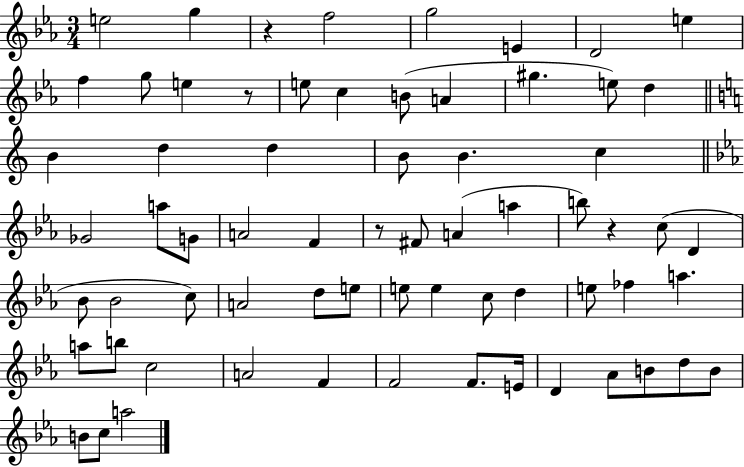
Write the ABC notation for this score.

X:1
T:
M:3/4
L:1/8
K:Eb
=e4 g2 | z2 f4 | g4 =E2 | D4 =e2 |
f2 g =e2 z | =e c2 (=B =A2 | ^g3 =e) d2 ||
K:C
B2 d2 d2 | B B3 c2 ||
K:Cm
_G4 =a =G | =A4 F2 | z ^F (=A2 =a2 | =b) z2 (c D2 |
B B4 c) | =A4 d =e | =e =e2 c d2 | =e _f2 =a3 |
=a =b c4 | =A4 F2 | F4 F3/2 =E/2 | D2 A =B d =B |
=B c =a4 |]